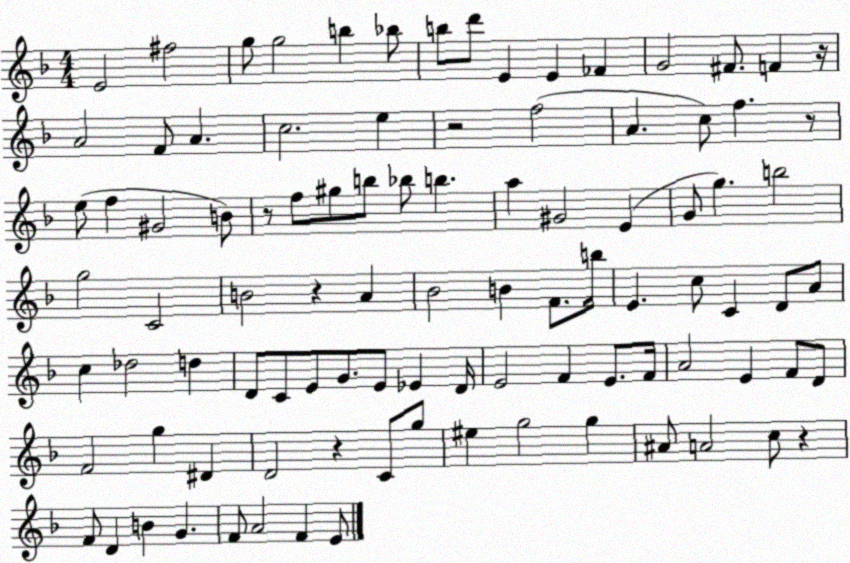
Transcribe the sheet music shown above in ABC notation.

X:1
T:
M:4/4
L:1/8
K:F
E4 ^f4 | g g4 =b2 _b | =b d' E2 E2 _F2 | G4 ^F3/2 =F2 z/2 |
A4 F A3 | c6 e2 | z4 (f4 | A3 c) f3 z |
(e f2 ^G4 =B) | z f ^g =b _b =b3 | a2 ^G4 (E2 | G g3) =b4 |
g4 C4 | =B4 z2 A2 | B4 =B2 F3/2 =b/2 | E3 c C2 D A |
c2 _d4 =d2 | D C E G3/2 E _E2 D/2 | E4 F2 E3/2 F/2 | A4 E2 F D |
F4 g2 ^D2 | D4 z2 C g | ^e2 g4 g2 | ^A =A4 c z2 |
F D2 =B2 G3 | F A4 F2 E |]